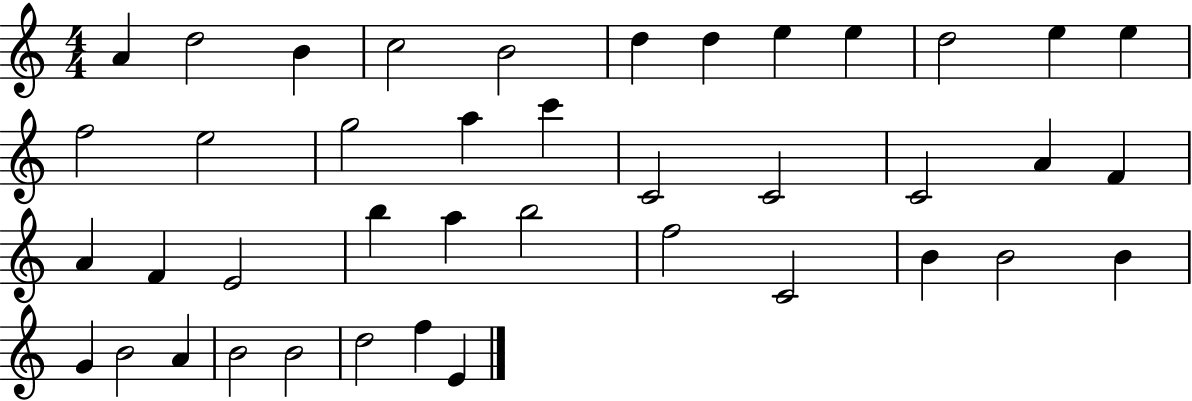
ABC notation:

X:1
T:
M:4/4
L:1/8
K:C
A2 d4 B2 | c4 B4 | d2 d2 e2 e2 | d4 e2 e2 |
f4 e4 | g4 a2 c'2 | C4 C4 | C4 A2 F2 |
A2 F2 E4 | b2 a2 b4 | f4 C4 | B2 B4 B2 |
G2 B4 A2 | B4 B4 | d4 f2 E2 |]